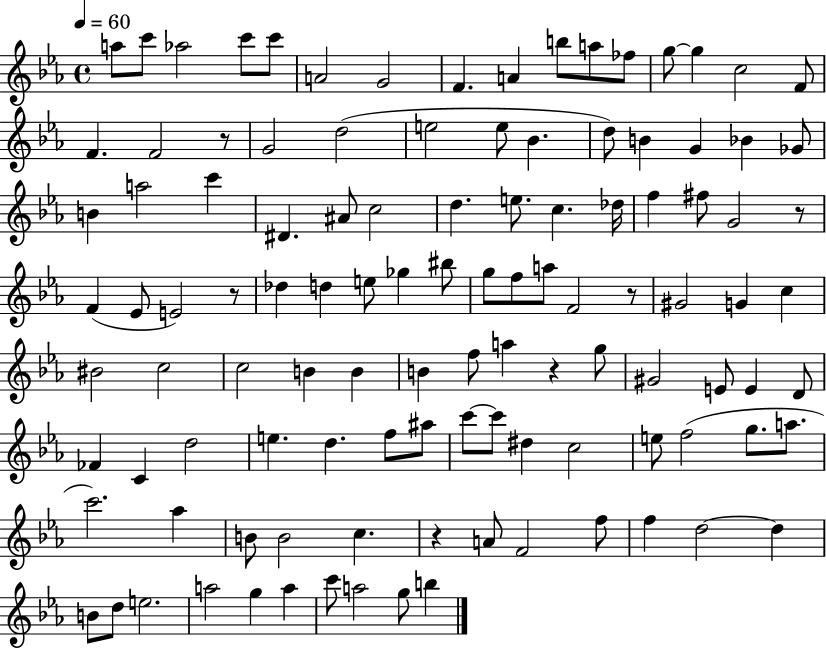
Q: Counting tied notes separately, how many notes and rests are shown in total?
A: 111